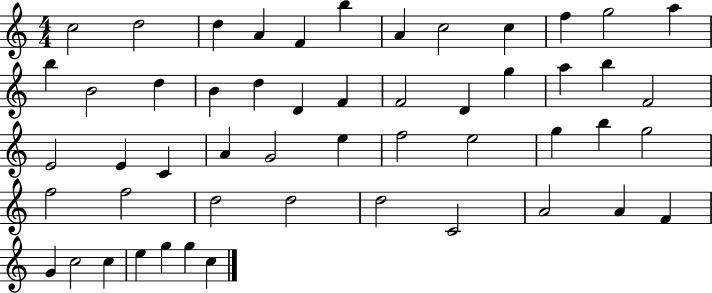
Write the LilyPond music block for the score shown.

{
  \clef treble
  \numericTimeSignature
  \time 4/4
  \key c \major
  c''2 d''2 | d''4 a'4 f'4 b''4 | a'4 c''2 c''4 | f''4 g''2 a''4 | \break b''4 b'2 d''4 | b'4 d''4 d'4 f'4 | f'2 d'4 g''4 | a''4 b''4 f'2 | \break e'2 e'4 c'4 | a'4 g'2 e''4 | f''2 e''2 | g''4 b''4 g''2 | \break f''2 f''2 | d''2 d''2 | d''2 c'2 | a'2 a'4 f'4 | \break g'4 c''2 c''4 | e''4 g''4 g''4 c''4 | \bar "|."
}